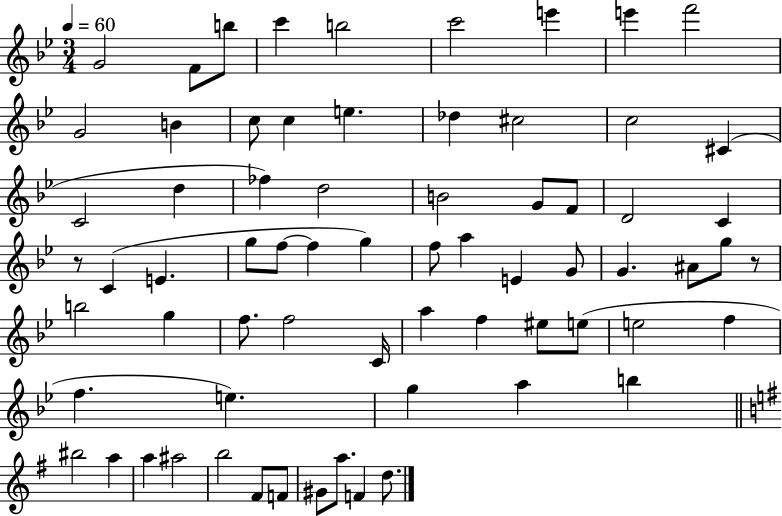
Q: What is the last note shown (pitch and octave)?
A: D5